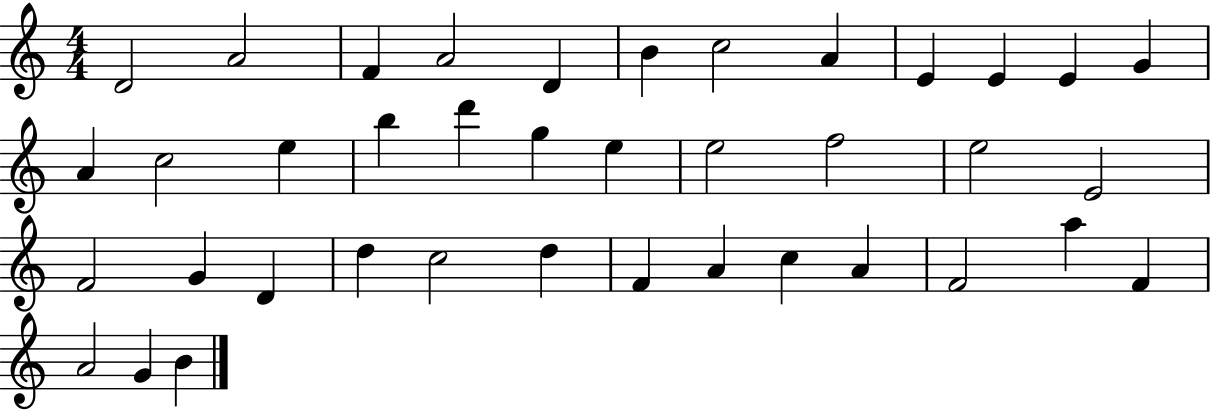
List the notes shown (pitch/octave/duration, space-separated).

D4/h A4/h F4/q A4/h D4/q B4/q C5/h A4/q E4/q E4/q E4/q G4/q A4/q C5/h E5/q B5/q D6/q G5/q E5/q E5/h F5/h E5/h E4/h F4/h G4/q D4/q D5/q C5/h D5/q F4/q A4/q C5/q A4/q F4/h A5/q F4/q A4/h G4/q B4/q